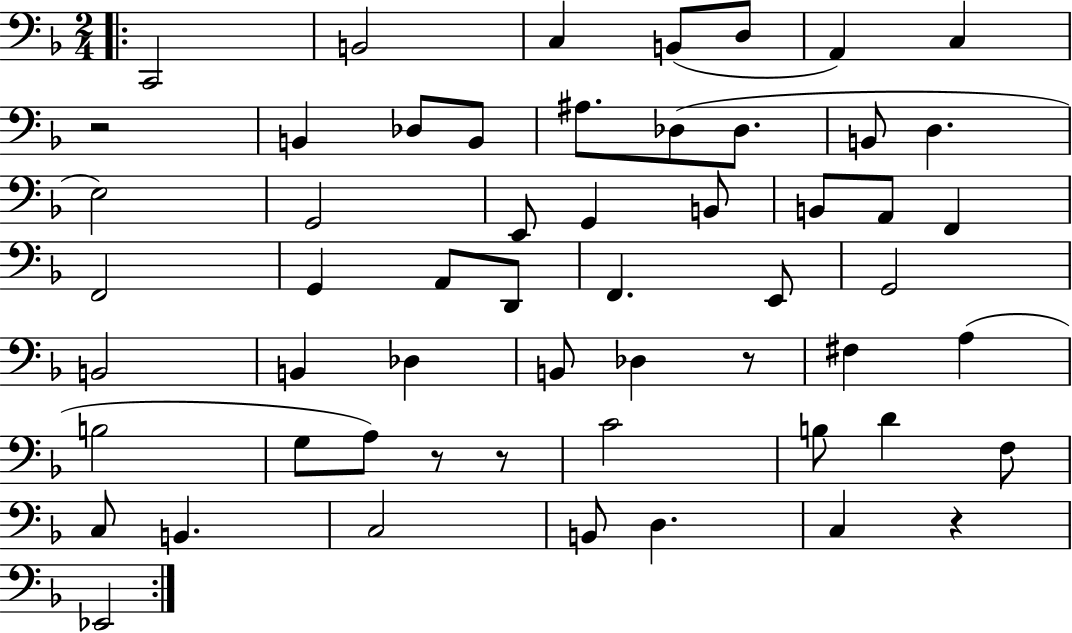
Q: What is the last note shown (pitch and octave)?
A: Eb2